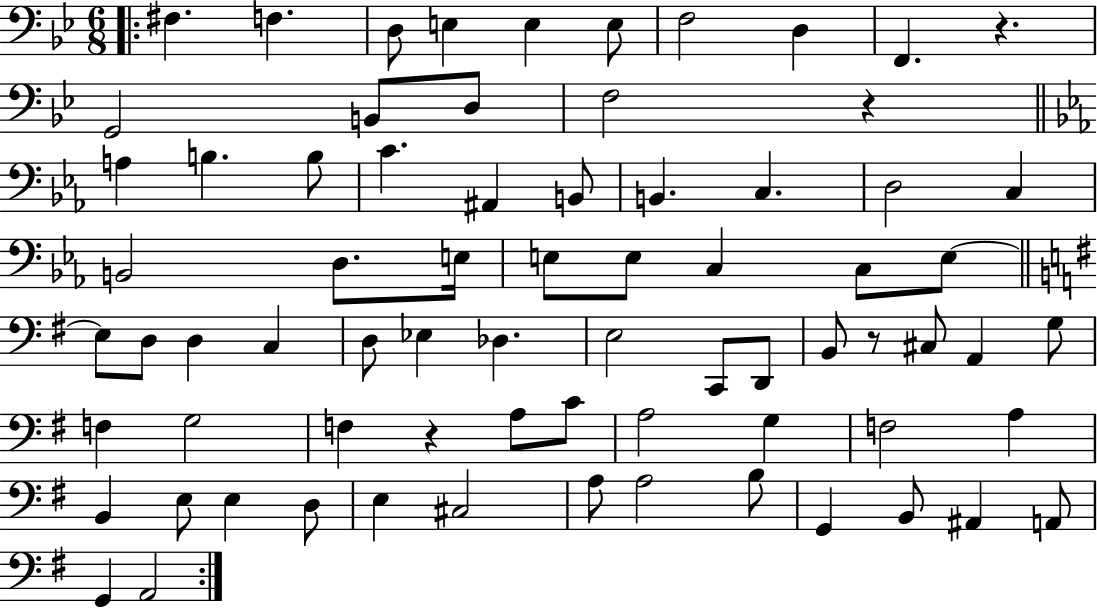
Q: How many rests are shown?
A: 4